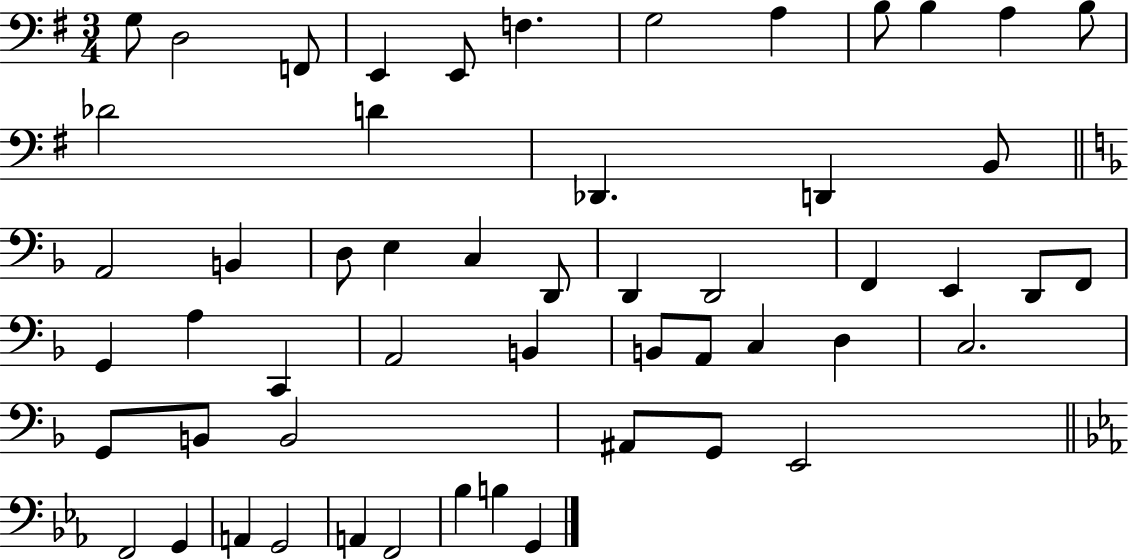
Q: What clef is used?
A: bass